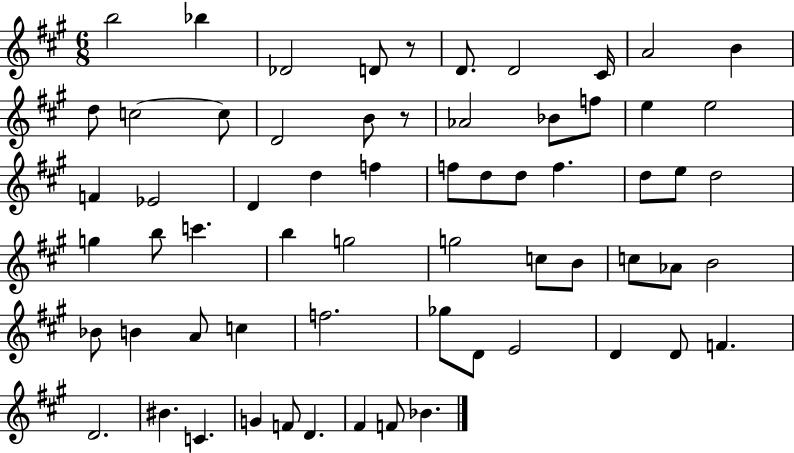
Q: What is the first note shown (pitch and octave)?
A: B5